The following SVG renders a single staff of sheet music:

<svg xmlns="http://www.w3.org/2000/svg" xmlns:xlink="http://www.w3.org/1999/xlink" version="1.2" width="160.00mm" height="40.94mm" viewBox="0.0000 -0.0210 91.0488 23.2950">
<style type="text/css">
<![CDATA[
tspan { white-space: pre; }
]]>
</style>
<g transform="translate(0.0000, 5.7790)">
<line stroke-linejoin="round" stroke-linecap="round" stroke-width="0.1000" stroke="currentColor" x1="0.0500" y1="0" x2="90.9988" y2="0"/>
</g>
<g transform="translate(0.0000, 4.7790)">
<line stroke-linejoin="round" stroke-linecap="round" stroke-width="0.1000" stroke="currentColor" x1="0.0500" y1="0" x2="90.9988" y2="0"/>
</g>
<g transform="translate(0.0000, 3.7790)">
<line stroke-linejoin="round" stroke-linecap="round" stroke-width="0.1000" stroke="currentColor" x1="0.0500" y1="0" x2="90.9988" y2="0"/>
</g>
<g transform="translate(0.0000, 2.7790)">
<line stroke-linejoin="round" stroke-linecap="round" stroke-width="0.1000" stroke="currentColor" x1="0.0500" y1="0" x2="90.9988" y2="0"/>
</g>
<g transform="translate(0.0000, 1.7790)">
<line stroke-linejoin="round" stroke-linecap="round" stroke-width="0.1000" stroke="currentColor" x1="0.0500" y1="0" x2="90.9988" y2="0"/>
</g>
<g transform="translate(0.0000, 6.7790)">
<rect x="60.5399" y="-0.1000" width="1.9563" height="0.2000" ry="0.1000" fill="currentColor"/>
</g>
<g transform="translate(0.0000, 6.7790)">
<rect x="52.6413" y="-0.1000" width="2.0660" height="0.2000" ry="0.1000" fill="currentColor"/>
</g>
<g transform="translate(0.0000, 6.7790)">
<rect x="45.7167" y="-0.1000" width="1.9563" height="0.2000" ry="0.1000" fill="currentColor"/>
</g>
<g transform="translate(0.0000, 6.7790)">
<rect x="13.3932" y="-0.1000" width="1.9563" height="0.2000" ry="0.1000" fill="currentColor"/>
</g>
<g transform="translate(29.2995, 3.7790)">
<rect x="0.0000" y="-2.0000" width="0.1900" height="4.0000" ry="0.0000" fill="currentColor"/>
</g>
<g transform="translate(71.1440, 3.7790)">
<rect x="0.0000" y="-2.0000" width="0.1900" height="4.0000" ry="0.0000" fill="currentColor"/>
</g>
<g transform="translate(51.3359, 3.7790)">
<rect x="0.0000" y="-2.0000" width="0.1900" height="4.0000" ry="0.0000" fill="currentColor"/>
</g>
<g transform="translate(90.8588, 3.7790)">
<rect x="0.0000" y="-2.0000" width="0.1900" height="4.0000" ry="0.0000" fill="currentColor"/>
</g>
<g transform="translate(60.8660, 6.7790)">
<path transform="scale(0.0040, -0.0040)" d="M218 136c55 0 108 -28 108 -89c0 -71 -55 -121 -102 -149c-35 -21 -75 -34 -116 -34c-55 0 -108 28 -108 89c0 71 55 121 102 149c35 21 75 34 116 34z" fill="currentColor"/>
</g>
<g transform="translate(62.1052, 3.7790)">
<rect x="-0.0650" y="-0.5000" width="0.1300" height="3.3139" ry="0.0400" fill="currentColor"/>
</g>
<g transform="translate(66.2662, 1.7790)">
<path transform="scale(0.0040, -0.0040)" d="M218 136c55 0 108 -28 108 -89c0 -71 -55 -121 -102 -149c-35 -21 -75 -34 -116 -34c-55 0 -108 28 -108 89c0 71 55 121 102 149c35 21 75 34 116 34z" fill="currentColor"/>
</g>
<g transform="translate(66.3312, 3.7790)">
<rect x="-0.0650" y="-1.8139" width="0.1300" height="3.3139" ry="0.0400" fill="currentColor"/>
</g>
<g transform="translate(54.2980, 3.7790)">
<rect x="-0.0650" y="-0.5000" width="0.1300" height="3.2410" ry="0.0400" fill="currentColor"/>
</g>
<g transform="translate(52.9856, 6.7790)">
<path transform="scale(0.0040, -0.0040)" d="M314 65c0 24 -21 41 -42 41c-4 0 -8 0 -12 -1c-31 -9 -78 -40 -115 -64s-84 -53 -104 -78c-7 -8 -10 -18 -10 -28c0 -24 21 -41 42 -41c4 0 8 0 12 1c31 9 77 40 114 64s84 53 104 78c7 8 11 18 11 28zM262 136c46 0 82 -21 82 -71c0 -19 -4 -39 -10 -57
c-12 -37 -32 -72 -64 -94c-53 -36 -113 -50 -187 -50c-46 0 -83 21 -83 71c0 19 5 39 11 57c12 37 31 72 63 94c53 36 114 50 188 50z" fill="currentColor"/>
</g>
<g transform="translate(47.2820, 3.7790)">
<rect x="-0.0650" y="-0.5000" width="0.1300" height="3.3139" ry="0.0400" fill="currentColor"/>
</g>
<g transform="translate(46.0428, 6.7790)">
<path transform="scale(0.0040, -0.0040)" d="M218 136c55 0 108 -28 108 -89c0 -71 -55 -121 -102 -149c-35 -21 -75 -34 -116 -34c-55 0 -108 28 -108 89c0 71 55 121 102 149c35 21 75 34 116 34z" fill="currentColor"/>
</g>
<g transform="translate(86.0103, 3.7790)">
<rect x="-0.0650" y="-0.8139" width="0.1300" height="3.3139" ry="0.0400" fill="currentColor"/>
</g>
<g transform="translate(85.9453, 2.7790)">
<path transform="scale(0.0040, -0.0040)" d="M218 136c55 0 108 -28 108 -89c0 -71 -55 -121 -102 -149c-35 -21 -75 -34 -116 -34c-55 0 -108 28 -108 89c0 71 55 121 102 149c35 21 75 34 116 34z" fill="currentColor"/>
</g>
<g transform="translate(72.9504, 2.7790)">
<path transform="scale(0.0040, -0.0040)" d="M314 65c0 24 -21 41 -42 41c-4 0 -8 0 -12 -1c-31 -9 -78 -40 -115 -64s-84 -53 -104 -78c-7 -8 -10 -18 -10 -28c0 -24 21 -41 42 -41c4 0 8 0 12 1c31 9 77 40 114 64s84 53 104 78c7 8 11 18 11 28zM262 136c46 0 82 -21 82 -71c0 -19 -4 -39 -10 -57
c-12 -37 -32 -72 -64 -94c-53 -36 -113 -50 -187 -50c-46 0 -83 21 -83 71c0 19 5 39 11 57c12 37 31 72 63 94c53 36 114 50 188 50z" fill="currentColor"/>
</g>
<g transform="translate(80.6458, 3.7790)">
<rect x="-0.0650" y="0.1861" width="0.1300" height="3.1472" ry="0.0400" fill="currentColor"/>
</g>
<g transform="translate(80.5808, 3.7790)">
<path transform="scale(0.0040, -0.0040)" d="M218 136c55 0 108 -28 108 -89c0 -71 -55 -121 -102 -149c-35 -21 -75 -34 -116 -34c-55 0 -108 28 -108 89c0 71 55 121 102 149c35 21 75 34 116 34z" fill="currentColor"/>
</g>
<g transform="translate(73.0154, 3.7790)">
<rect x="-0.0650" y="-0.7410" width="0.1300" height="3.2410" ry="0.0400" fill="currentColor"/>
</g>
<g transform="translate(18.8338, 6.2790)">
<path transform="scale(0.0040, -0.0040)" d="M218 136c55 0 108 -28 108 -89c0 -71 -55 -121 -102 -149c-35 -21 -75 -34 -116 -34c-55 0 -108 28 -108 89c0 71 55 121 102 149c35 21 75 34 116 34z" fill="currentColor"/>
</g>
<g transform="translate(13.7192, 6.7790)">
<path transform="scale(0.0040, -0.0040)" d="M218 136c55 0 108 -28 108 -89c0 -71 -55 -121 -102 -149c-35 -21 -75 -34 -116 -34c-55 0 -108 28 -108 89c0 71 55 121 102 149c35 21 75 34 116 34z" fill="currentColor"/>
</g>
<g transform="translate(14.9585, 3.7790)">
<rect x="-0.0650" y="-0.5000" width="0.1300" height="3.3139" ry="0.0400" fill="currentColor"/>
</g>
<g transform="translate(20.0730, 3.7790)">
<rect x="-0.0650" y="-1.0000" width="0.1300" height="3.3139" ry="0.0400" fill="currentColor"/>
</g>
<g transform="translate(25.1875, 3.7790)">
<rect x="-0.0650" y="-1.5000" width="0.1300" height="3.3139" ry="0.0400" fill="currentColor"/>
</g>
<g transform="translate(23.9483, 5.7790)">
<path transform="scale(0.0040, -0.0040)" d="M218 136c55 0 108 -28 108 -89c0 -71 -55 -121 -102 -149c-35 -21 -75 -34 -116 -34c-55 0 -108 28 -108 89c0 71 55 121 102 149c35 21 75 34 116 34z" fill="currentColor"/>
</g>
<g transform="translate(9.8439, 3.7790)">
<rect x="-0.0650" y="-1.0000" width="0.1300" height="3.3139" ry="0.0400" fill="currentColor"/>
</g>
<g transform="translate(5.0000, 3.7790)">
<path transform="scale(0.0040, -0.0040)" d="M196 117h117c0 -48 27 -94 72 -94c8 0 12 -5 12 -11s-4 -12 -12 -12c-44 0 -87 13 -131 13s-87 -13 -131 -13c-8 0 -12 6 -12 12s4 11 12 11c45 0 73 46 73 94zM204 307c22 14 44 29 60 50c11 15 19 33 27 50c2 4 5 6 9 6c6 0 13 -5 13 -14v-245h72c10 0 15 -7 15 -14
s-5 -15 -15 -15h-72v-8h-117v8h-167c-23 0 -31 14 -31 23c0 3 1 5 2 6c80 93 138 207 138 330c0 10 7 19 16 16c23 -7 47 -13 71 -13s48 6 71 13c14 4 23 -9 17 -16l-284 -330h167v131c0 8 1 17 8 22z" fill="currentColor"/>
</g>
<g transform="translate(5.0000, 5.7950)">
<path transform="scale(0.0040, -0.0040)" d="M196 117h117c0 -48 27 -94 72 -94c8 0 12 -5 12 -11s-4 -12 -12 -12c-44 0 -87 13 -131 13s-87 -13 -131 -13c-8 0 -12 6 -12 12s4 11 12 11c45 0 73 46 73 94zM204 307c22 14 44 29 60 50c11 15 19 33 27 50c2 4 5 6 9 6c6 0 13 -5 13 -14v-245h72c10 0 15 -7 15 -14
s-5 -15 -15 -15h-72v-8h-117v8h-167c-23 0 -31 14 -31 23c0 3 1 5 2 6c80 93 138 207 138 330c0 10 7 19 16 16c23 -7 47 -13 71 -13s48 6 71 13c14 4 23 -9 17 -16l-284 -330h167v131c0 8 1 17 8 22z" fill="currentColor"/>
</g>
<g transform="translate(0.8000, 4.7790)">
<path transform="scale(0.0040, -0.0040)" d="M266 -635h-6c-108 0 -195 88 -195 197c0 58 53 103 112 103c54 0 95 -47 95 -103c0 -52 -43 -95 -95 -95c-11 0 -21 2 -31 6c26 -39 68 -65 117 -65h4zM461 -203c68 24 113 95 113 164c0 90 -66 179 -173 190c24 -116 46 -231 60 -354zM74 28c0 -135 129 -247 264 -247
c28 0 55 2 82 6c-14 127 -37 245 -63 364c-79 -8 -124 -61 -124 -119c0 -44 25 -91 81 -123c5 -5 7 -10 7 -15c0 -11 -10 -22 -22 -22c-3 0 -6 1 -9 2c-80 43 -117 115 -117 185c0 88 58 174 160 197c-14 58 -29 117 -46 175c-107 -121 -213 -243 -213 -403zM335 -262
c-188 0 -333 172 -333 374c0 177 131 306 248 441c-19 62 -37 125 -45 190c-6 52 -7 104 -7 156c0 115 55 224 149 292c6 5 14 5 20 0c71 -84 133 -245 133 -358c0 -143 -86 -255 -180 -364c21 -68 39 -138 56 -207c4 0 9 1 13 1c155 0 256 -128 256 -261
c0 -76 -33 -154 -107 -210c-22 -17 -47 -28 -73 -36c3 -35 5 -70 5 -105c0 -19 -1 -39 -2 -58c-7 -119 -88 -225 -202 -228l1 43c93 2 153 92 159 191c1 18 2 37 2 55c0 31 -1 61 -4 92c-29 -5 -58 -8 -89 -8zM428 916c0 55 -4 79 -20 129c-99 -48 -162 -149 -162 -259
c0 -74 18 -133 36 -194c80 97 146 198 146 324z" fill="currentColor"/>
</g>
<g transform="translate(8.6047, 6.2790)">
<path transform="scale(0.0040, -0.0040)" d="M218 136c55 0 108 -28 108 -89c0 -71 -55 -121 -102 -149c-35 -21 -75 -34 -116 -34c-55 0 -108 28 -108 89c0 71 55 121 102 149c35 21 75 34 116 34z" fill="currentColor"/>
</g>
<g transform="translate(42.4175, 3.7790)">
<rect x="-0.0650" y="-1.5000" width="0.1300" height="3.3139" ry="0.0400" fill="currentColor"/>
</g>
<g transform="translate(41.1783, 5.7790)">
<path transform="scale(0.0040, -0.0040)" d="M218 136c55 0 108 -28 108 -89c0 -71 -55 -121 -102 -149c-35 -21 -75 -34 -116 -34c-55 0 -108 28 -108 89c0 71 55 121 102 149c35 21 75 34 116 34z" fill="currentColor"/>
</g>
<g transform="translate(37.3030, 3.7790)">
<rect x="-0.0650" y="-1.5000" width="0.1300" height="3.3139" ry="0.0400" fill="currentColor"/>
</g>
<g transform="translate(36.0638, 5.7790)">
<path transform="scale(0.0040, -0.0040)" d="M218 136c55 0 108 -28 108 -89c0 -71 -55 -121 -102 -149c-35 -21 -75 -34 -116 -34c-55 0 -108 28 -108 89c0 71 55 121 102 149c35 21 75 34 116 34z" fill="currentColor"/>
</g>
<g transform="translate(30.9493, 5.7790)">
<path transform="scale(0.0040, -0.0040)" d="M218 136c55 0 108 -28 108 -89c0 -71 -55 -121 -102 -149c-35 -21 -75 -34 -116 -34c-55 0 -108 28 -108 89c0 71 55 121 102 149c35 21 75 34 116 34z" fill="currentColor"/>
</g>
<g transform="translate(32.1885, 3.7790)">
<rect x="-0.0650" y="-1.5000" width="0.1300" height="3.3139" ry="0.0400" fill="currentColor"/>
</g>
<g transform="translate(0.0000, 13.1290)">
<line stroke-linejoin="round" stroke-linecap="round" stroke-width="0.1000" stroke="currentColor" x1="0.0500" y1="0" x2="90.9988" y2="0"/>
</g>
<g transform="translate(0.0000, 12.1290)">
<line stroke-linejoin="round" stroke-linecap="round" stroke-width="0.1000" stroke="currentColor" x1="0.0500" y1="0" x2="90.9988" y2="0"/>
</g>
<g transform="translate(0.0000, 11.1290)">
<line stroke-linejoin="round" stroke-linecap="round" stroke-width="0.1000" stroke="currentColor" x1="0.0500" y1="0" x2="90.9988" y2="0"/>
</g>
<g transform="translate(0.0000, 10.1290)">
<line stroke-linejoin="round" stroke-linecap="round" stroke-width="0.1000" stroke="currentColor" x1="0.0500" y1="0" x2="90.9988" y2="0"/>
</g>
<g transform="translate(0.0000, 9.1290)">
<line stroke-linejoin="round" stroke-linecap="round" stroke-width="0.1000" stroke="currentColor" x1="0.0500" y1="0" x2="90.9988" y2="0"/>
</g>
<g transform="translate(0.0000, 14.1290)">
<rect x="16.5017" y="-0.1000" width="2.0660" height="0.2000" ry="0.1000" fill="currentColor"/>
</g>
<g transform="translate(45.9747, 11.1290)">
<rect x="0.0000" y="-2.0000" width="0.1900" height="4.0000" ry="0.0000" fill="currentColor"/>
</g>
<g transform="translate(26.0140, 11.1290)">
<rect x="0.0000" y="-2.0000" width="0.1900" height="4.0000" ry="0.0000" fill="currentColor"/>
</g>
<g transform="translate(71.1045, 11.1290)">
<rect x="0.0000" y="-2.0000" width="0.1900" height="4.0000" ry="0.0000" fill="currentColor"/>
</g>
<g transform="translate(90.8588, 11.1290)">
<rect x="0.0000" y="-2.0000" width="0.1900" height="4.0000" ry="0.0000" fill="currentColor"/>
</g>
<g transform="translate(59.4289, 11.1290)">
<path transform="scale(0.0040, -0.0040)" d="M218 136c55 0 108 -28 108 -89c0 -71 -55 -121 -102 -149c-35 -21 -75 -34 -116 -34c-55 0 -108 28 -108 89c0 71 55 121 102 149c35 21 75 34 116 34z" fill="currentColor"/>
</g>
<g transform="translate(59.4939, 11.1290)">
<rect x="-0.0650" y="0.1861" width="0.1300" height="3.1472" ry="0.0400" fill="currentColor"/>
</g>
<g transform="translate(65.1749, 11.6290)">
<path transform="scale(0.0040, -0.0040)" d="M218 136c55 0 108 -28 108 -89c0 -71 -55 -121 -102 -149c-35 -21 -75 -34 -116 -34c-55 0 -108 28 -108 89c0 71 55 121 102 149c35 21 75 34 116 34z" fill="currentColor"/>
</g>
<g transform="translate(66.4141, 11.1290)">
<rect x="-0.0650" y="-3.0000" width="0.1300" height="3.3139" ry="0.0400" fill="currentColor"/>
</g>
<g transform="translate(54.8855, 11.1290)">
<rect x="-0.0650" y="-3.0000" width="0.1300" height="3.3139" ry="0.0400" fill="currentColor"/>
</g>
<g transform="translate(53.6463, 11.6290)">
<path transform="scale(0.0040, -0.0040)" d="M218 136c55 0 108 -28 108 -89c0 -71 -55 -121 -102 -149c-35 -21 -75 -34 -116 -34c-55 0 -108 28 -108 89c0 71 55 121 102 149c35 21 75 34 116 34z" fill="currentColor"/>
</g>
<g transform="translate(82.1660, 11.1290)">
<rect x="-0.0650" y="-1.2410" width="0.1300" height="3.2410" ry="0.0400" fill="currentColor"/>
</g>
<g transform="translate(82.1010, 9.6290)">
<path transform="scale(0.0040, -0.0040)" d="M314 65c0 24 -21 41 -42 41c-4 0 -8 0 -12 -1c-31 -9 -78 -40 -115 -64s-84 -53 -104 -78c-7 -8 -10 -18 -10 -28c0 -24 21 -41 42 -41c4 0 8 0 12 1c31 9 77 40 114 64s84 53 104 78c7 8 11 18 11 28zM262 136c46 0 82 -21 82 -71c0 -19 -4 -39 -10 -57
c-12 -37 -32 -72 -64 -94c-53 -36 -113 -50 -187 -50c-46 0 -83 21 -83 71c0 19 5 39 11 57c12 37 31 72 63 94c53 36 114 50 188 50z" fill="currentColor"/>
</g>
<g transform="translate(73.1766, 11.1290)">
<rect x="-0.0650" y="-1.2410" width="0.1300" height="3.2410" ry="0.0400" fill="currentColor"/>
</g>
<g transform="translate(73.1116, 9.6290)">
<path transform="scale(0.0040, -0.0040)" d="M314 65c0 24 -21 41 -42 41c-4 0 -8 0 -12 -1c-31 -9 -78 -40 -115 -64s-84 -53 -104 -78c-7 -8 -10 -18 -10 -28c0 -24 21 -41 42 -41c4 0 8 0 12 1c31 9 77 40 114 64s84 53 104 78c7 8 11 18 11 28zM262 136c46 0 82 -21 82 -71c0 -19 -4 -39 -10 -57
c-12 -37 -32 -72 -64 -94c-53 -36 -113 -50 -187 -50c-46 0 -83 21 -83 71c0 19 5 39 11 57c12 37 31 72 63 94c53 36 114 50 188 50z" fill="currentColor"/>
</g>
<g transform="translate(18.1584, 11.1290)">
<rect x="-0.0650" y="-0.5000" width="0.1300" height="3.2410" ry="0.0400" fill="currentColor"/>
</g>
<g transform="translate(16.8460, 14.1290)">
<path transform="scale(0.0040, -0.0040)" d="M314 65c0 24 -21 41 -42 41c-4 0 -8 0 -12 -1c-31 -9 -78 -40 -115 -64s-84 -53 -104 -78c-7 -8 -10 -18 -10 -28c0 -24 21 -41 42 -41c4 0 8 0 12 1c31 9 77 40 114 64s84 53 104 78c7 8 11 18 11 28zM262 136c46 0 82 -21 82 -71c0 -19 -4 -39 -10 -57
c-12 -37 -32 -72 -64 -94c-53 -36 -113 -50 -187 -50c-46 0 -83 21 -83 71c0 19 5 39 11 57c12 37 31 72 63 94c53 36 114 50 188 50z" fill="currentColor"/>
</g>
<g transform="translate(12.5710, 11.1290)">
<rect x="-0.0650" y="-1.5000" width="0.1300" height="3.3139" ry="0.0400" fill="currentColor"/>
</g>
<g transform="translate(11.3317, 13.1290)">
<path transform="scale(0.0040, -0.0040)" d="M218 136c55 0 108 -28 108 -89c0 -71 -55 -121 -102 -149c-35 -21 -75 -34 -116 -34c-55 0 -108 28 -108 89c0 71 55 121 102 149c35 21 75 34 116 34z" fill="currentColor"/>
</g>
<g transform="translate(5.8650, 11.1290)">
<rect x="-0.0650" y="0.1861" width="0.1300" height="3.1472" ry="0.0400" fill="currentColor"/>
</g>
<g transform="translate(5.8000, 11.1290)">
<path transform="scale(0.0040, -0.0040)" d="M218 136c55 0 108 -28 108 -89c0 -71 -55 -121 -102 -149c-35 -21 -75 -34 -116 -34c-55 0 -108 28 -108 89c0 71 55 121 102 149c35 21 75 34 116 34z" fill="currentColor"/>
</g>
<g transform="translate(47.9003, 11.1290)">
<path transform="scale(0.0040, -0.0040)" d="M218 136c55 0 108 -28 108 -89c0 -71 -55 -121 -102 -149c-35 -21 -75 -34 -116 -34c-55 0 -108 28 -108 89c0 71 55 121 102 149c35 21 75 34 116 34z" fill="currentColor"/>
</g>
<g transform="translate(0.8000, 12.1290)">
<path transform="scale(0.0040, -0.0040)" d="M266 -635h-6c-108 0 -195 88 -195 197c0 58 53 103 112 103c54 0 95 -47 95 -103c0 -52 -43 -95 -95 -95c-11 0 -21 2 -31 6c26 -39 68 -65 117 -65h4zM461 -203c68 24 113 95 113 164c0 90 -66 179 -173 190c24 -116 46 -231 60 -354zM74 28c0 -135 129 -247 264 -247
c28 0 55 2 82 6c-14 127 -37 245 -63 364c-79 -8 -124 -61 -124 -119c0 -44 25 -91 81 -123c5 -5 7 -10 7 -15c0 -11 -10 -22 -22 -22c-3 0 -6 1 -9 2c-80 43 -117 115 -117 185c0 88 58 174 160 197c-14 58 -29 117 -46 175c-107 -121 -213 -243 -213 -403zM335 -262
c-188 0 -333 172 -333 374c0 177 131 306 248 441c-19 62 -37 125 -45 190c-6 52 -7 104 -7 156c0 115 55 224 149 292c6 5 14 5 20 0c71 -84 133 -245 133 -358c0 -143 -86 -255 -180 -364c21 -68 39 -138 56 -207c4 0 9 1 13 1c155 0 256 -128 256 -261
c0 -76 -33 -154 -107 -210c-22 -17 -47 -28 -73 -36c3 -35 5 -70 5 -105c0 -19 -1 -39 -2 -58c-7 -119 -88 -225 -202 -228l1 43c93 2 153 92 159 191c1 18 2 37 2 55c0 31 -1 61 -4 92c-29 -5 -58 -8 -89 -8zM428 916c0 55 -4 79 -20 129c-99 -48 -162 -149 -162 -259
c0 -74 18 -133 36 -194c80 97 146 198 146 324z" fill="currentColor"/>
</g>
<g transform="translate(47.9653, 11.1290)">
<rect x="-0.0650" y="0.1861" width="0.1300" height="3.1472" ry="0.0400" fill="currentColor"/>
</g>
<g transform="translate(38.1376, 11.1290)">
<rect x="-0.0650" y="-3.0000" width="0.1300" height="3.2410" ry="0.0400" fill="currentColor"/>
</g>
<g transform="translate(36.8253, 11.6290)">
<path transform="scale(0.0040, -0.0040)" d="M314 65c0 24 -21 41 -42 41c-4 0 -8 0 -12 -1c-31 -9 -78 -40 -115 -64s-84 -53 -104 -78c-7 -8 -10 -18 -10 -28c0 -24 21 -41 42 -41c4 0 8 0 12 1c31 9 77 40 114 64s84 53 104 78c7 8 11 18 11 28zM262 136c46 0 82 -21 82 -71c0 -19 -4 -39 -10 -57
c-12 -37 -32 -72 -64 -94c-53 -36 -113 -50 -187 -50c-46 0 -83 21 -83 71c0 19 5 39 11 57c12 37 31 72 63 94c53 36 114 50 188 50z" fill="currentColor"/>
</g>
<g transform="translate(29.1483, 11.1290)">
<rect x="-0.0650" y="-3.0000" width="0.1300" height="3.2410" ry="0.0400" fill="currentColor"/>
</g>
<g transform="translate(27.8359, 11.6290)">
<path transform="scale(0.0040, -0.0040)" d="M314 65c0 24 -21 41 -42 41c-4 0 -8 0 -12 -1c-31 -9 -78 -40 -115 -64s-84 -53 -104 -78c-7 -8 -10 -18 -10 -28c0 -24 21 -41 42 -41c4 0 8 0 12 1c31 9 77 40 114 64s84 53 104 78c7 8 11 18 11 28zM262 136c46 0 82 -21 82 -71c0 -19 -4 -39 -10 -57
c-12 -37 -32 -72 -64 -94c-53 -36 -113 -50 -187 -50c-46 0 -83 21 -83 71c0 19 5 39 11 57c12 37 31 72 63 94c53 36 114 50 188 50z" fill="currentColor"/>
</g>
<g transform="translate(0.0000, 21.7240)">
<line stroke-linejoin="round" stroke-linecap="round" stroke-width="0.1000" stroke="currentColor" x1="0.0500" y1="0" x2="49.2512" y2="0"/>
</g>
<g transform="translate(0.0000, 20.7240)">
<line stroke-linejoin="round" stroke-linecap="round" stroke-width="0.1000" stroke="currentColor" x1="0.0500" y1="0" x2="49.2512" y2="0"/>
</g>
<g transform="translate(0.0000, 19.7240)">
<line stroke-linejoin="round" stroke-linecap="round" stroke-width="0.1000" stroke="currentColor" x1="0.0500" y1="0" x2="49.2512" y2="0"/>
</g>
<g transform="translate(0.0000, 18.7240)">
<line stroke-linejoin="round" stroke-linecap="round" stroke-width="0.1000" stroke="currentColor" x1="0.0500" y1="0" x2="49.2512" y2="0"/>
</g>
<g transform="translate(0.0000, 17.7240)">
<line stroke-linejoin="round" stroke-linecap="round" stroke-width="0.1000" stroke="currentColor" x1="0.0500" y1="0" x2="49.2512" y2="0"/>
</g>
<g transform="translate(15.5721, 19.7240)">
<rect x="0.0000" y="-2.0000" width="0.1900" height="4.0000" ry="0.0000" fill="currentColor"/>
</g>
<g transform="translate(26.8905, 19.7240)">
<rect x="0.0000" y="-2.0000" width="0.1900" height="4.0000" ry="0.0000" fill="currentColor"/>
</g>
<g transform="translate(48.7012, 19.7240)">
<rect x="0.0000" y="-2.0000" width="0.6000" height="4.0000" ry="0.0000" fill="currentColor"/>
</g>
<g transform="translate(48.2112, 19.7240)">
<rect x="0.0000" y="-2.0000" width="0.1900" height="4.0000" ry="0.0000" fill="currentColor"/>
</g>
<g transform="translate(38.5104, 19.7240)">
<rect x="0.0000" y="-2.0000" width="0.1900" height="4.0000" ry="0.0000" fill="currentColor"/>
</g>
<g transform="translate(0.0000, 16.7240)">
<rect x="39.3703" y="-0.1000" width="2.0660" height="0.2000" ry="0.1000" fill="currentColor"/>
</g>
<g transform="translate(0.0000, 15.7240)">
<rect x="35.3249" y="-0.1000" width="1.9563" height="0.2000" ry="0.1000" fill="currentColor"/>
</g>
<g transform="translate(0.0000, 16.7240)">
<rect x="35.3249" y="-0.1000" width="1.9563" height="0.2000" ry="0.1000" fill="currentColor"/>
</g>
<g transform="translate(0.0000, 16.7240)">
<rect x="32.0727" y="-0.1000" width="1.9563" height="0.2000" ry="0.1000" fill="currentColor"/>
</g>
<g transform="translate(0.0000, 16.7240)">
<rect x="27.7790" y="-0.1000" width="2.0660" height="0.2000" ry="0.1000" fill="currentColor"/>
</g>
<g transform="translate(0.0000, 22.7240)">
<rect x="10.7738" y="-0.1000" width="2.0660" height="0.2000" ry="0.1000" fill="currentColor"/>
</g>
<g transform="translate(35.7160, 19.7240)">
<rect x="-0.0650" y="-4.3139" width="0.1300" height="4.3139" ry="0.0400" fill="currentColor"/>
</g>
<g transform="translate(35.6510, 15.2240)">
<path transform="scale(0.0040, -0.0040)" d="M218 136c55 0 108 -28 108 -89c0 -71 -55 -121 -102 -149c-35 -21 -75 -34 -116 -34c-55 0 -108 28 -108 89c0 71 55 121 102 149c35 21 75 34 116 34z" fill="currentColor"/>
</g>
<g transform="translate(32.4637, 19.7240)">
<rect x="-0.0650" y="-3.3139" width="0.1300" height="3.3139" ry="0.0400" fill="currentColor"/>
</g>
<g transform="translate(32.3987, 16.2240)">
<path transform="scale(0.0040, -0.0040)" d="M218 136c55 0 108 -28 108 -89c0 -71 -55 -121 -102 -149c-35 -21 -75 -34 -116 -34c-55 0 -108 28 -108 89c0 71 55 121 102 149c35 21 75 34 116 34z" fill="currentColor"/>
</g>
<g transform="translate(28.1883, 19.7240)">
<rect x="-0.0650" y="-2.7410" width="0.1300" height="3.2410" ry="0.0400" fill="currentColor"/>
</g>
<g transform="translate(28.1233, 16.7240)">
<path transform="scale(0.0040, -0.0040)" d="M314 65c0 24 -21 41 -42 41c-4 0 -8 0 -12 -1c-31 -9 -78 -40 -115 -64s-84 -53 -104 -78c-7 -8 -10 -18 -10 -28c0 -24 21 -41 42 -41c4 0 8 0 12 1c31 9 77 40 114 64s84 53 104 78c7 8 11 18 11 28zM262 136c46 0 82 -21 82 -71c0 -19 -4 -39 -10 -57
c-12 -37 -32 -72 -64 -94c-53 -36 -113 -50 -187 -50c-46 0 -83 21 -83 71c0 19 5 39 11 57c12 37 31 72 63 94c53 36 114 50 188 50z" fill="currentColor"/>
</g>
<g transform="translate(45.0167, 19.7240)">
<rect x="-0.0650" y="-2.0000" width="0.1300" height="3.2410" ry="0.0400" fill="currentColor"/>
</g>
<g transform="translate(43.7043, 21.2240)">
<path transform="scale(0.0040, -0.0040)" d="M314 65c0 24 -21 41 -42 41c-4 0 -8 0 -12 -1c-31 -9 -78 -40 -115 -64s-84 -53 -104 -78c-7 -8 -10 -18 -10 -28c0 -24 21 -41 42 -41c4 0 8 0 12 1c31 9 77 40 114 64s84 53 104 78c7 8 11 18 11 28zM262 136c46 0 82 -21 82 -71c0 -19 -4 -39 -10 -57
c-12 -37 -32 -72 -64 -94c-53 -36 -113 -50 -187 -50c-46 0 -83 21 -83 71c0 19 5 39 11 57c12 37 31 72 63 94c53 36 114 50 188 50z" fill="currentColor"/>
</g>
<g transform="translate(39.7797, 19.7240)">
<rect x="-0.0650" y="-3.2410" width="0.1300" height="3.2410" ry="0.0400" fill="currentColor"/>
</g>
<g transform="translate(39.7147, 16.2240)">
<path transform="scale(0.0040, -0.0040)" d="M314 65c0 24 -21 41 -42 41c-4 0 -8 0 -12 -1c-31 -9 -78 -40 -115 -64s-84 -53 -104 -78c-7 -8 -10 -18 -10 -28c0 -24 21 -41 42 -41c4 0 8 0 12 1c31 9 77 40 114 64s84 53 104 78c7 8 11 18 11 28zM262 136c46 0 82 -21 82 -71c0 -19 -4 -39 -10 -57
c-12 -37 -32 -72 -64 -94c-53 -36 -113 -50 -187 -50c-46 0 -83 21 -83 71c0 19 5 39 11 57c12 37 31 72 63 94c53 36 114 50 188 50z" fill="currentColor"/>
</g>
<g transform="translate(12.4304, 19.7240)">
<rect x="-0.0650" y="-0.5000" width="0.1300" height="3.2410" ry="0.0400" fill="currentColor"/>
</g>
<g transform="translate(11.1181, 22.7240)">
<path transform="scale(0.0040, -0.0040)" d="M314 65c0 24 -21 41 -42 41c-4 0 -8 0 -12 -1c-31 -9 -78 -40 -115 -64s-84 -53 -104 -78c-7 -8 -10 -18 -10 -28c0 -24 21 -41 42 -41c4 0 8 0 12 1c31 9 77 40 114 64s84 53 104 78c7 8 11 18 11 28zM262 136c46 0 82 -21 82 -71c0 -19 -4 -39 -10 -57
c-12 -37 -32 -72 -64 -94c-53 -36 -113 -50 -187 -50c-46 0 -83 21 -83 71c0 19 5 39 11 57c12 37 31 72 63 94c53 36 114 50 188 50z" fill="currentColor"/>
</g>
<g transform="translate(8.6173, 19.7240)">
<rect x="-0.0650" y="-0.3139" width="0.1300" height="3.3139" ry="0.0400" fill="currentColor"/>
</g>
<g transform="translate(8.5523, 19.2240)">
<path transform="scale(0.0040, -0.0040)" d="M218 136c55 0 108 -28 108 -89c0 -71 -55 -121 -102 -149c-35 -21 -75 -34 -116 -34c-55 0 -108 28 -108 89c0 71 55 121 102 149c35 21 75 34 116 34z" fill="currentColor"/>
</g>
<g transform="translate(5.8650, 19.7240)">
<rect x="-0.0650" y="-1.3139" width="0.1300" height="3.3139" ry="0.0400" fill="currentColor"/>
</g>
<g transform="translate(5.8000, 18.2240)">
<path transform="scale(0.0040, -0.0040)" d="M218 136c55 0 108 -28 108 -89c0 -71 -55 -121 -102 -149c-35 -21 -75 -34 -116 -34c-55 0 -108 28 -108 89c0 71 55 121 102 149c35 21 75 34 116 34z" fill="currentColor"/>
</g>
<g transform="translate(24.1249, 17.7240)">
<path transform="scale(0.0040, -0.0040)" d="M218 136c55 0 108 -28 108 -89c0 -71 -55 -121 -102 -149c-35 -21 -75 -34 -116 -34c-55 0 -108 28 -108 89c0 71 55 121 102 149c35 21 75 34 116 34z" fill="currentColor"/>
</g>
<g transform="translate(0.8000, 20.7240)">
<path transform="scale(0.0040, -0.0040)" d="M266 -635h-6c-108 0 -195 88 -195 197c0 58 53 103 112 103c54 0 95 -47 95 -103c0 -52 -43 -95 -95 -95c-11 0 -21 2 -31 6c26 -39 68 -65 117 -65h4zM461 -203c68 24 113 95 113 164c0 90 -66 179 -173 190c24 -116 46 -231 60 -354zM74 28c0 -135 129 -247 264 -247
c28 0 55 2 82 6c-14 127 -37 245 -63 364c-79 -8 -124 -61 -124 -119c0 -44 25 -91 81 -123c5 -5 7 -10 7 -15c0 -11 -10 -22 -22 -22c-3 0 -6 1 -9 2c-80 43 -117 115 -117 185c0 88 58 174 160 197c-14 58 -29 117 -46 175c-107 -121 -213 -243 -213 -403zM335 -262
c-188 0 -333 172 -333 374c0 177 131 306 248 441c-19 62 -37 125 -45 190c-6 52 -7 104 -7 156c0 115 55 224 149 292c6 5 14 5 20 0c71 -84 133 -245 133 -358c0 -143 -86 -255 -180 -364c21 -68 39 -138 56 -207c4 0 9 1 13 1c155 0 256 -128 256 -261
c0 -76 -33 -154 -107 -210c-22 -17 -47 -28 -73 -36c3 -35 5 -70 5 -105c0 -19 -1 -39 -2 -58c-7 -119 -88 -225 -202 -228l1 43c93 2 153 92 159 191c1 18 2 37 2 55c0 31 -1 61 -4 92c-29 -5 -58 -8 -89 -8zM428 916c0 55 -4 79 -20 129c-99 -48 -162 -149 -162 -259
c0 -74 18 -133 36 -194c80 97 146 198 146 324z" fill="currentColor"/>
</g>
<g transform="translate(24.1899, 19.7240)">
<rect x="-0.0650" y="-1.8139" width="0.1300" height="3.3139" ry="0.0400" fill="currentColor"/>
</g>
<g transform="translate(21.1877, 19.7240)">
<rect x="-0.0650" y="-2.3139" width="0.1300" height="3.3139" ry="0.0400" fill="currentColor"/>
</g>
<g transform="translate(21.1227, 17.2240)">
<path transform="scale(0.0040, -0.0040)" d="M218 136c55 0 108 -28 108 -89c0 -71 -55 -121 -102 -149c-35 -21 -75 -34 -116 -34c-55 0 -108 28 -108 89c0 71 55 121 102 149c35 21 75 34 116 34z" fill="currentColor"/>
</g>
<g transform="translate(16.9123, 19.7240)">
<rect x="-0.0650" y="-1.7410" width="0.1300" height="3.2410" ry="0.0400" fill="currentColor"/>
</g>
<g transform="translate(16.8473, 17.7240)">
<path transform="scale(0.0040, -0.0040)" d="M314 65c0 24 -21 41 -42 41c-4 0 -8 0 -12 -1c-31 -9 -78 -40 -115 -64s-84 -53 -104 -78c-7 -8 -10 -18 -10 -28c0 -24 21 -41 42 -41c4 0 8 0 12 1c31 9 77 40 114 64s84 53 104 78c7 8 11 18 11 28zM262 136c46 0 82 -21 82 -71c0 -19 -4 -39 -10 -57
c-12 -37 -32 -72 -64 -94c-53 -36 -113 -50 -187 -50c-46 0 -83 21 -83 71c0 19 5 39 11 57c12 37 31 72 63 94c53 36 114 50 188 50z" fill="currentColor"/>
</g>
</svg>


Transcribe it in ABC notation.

X:1
T:
M:4/4
L:1/8
K:C
D2 C2 D2 E2 | E2 E2 E2 C2 | C4 C2 f2 | d4 B2 d2 |
B2 E2 C4 | A4 A4 | B2 A2 B2 A2 | e4 e4 |
e2 c2 C4 | f4 g2 f2 | a4 b2 d'2 | b4 F4 |]